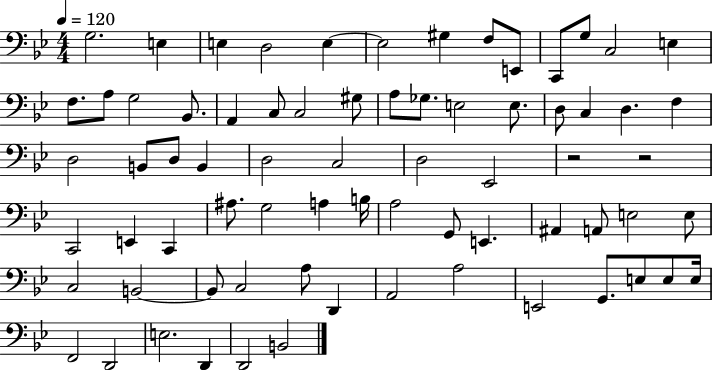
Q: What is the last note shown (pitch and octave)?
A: B2